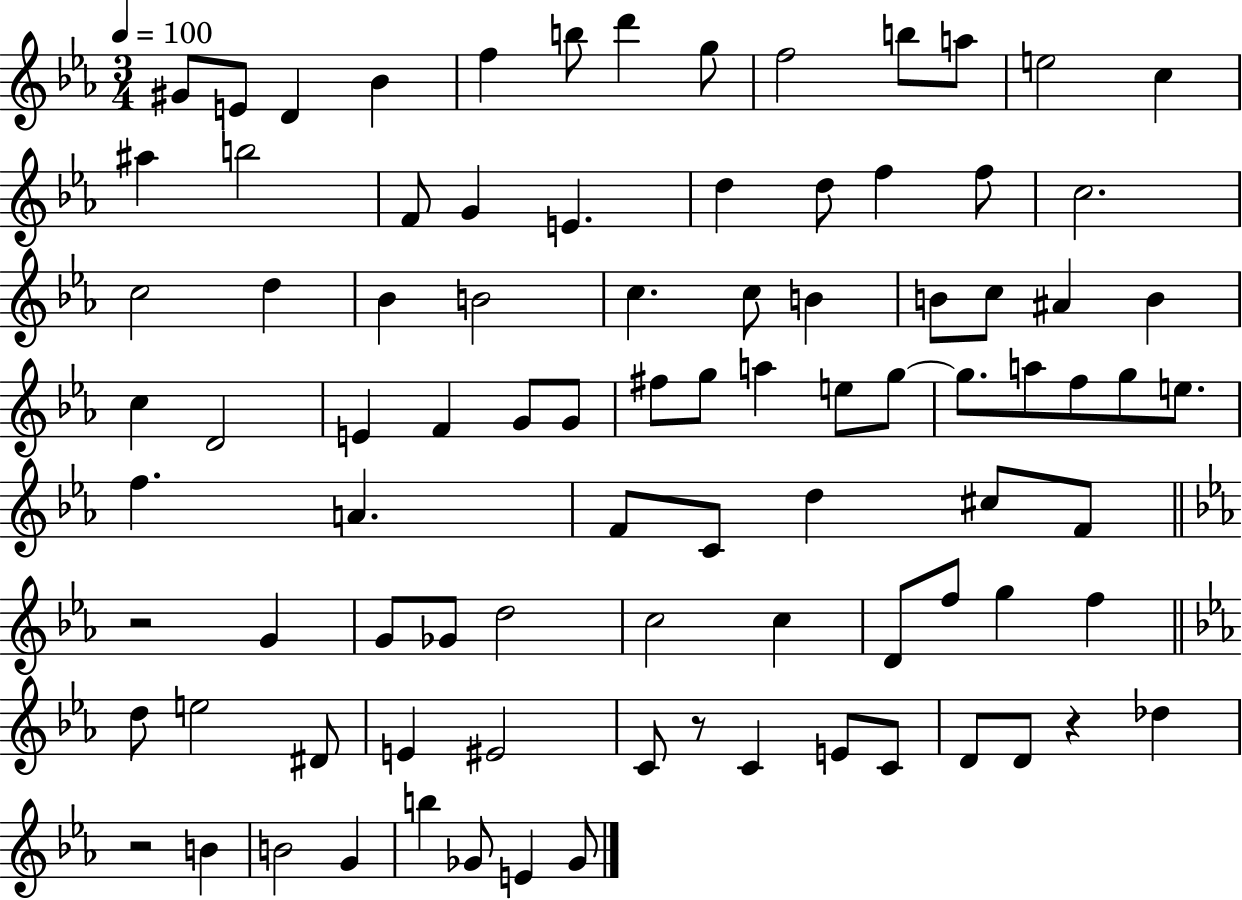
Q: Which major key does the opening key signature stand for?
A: Eb major